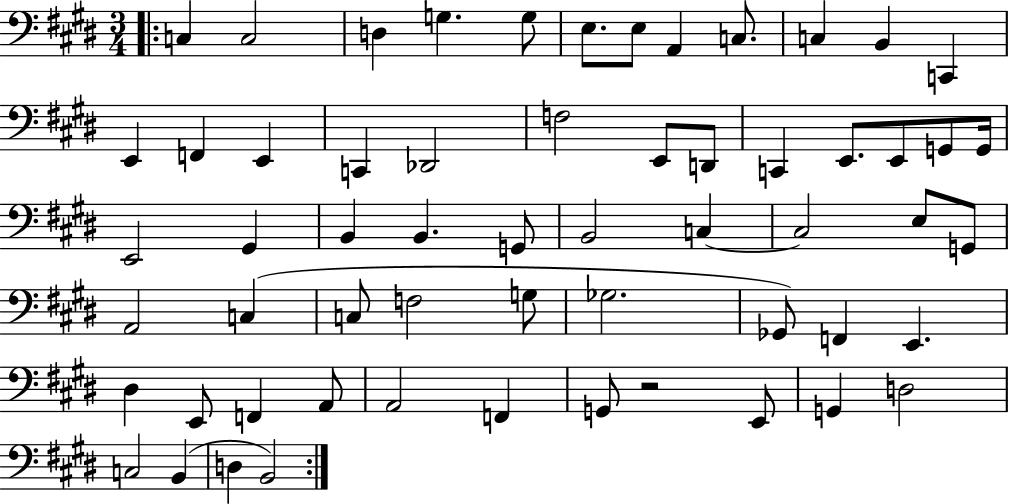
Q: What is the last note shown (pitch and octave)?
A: B2